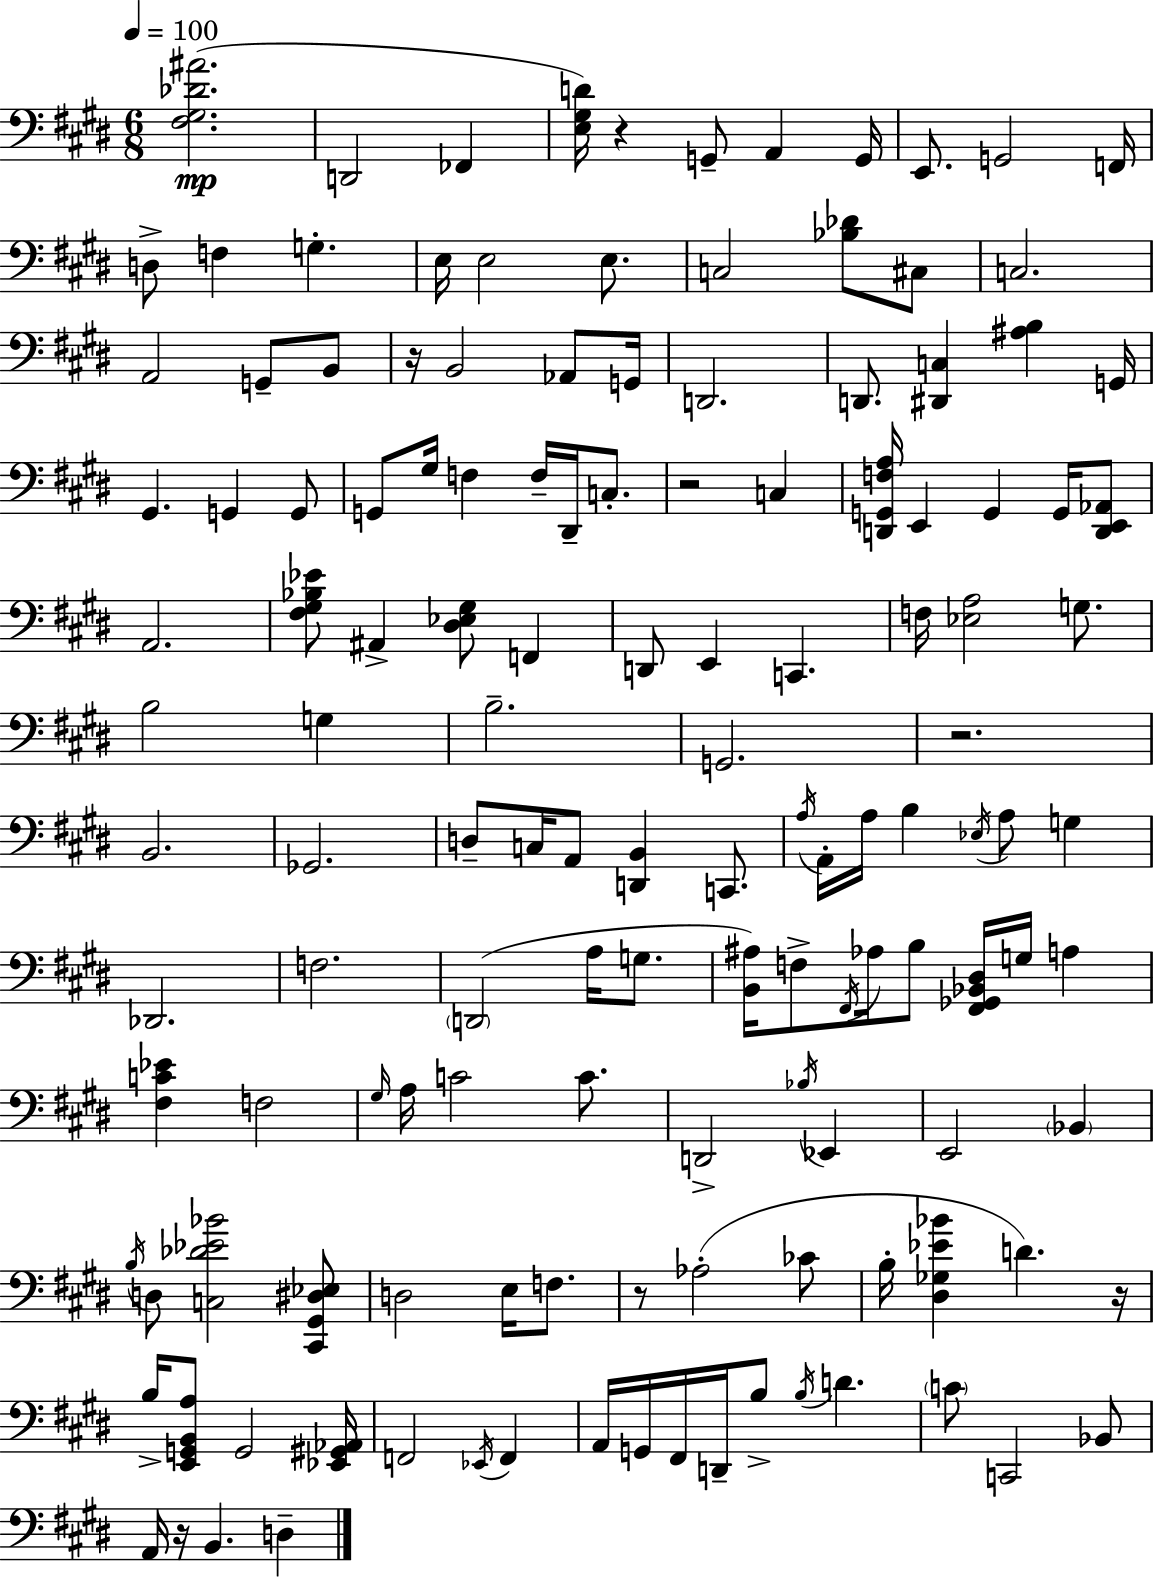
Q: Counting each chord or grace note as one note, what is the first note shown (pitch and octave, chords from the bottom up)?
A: [F#3,G#3,Db4,A#4]